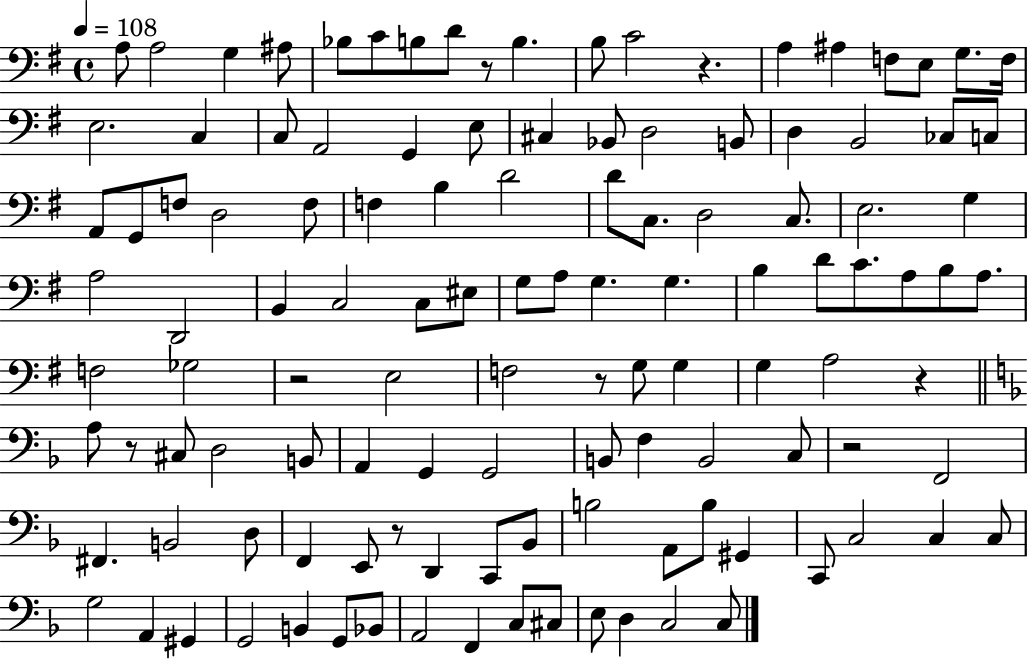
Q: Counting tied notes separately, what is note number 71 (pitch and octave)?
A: C#3